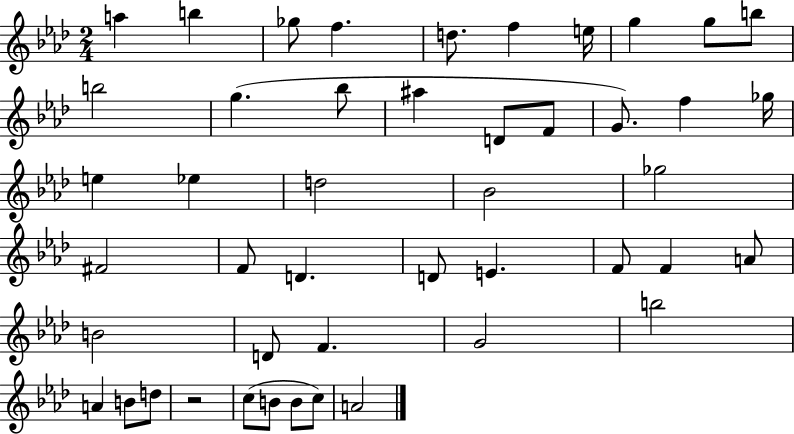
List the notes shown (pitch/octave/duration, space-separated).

A5/q B5/q Gb5/e F5/q. D5/e. F5/q E5/s G5/q G5/e B5/e B5/h G5/q. Bb5/e A#5/q D4/e F4/e G4/e. F5/q Gb5/s E5/q Eb5/q D5/h Bb4/h Gb5/h F#4/h F4/e D4/q. D4/e E4/q. F4/e F4/q A4/e B4/h D4/e F4/q. G4/h B5/h A4/q B4/e D5/e R/h C5/e B4/e B4/e C5/e A4/h